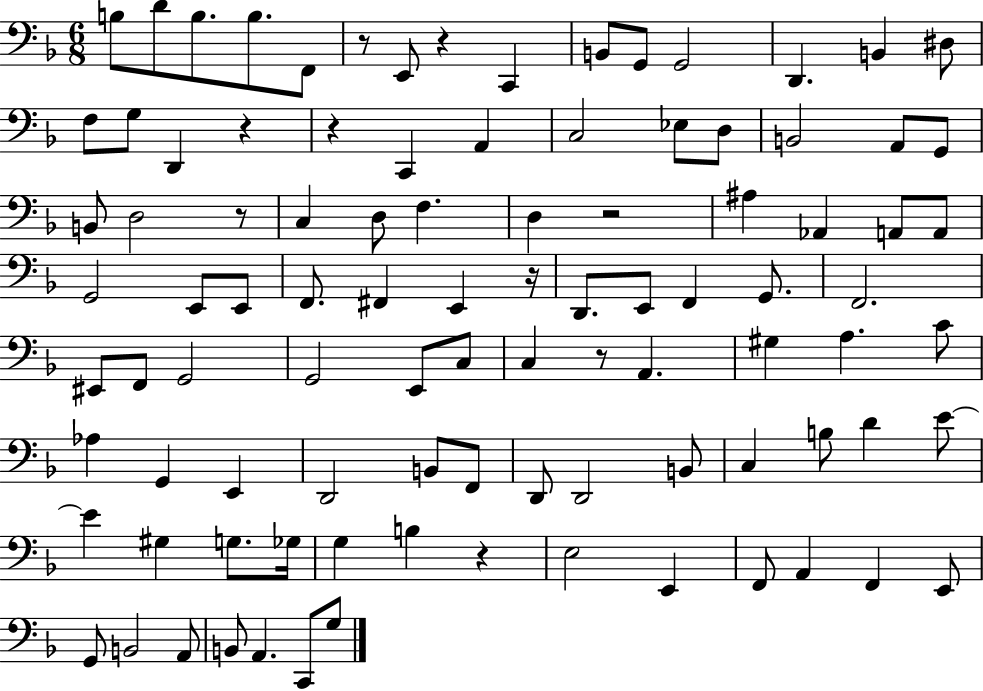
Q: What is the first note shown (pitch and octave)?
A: B3